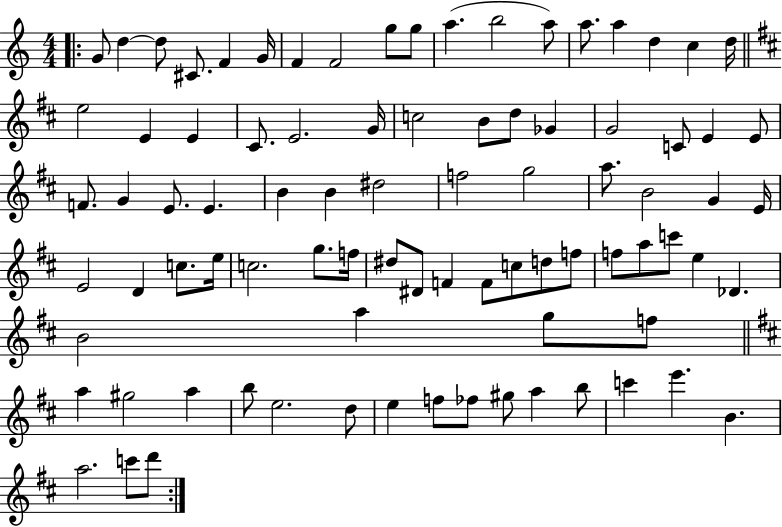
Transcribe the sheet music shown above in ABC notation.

X:1
T:
M:4/4
L:1/8
K:C
|: G d2- d ^C3/2 F2 G/2 | F2 F4 g g | (a3 b4 a) | a3/2 a2 d2 c2 d/2 ||
K:D
e4 E2 E2 | C3/2 E6 G/2 | =c4 B d _G2 | G4 =C E2 E |
=F3/2 G2 E3/2 E3 | B2 B2 ^d4 | =f4 g4 | a3/2 B4 G2 E/2 |
E4 D2 =c3/2 e/2 | =c6 g3/2 =f/2 | ^d ^D =F2 =F =c =d =f | =f a =c' e2 _D3 |
B4 a2 g =f ||
K:Bm
a2 ^g4 a2 | b e6 d | e2 =f _f ^g a2 b | =c'2 e'3 B3 |
a6 =c' d' :|